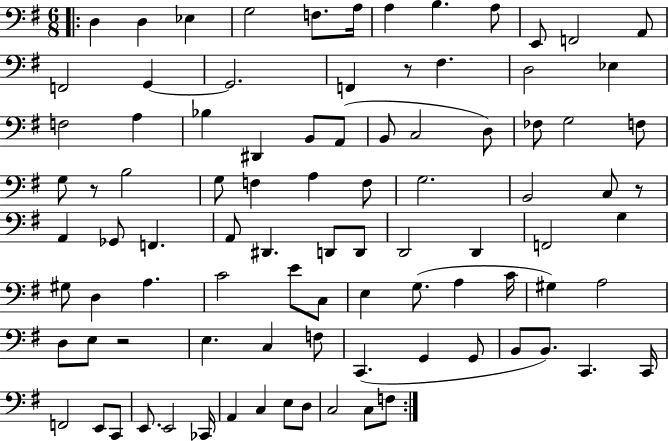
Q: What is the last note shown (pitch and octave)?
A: F3